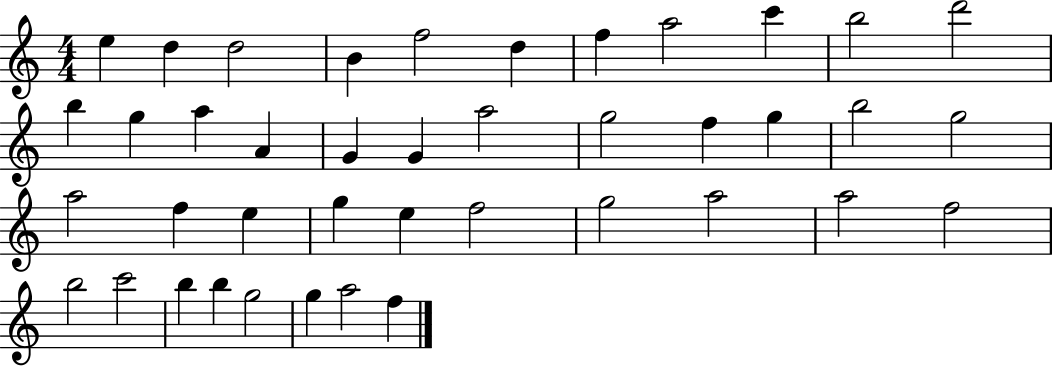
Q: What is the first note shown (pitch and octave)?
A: E5